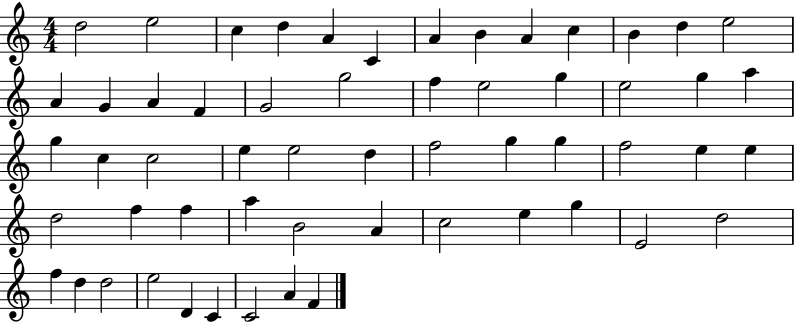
{
  \clef treble
  \numericTimeSignature
  \time 4/4
  \key c \major
  d''2 e''2 | c''4 d''4 a'4 c'4 | a'4 b'4 a'4 c''4 | b'4 d''4 e''2 | \break a'4 g'4 a'4 f'4 | g'2 g''2 | f''4 e''2 g''4 | e''2 g''4 a''4 | \break g''4 c''4 c''2 | e''4 e''2 d''4 | f''2 g''4 g''4 | f''2 e''4 e''4 | \break d''2 f''4 f''4 | a''4 b'2 a'4 | c''2 e''4 g''4 | e'2 d''2 | \break f''4 d''4 d''2 | e''2 d'4 c'4 | c'2 a'4 f'4 | \bar "|."
}